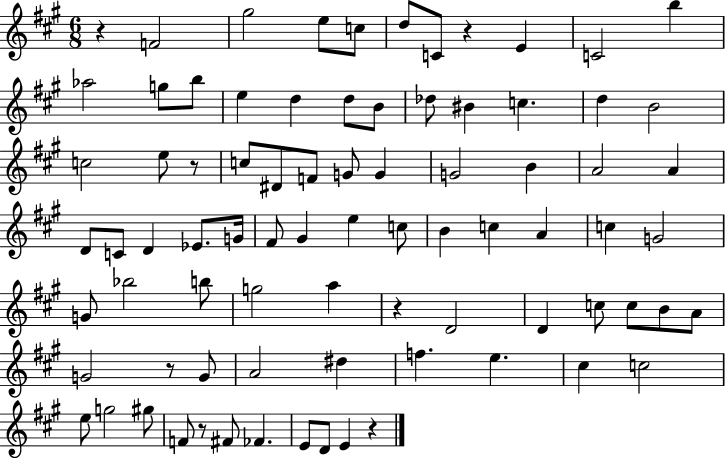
R/q F4/h G#5/h E5/e C5/e D5/e C4/e R/q E4/q C4/h B5/q Ab5/h G5/e B5/e E5/q D5/q D5/e B4/e Db5/e B#4/q C5/q. D5/q B4/h C5/h E5/e R/e C5/e D#4/e F4/e G4/e G4/q G4/h B4/q A4/h A4/q D4/e C4/e D4/q Eb4/e. G4/s F#4/e G#4/q E5/q C5/e B4/q C5/q A4/q C5/q G4/h G4/e Bb5/h B5/e G5/h A5/q R/q D4/h D4/q C5/e C5/e B4/e A4/e G4/h R/e G4/e A4/h D#5/q F5/q. E5/q. C#5/q C5/h E5/e G5/h G#5/e F4/e R/e F#4/e Fb4/q. E4/e D4/e E4/q R/q